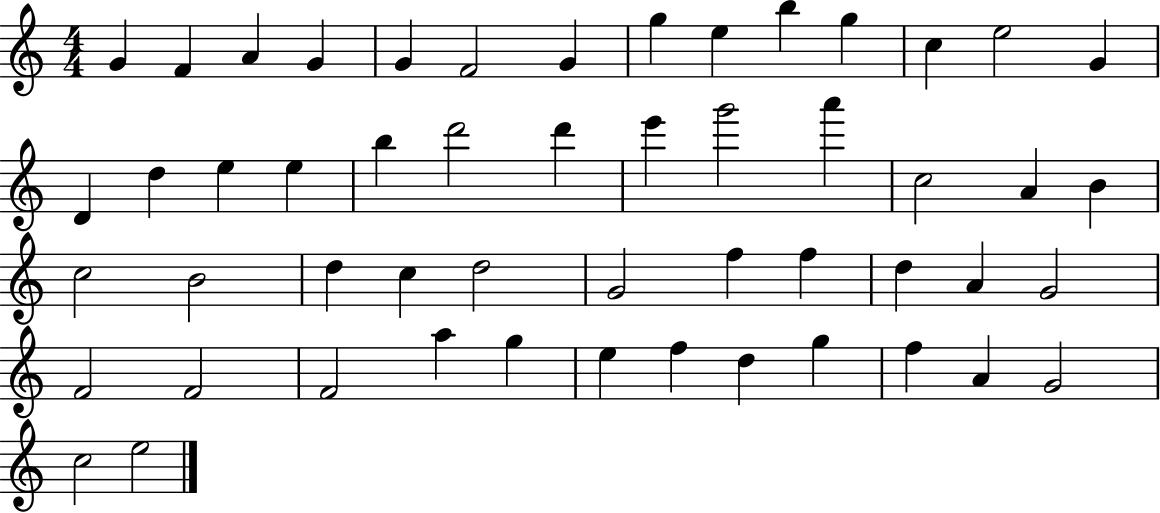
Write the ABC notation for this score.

X:1
T:
M:4/4
L:1/8
K:C
G2 F2 A2 G2 | G2 F4 G2 | g2 e2 b2 g2 | c2 e4 G2 |
D2 d2 e2 e2 | b2 d'4 d'2 | e'2 g'4 a'2 | c4 A2 B2 |
c4 B4 | d2 c2 d4 | G4 f2 f2 | d2 A2 G4 |
F4 F4 | F4 a2 g2 | e2 f2 d2 g2 | f2 A2 G4 |
c4 e4 |]